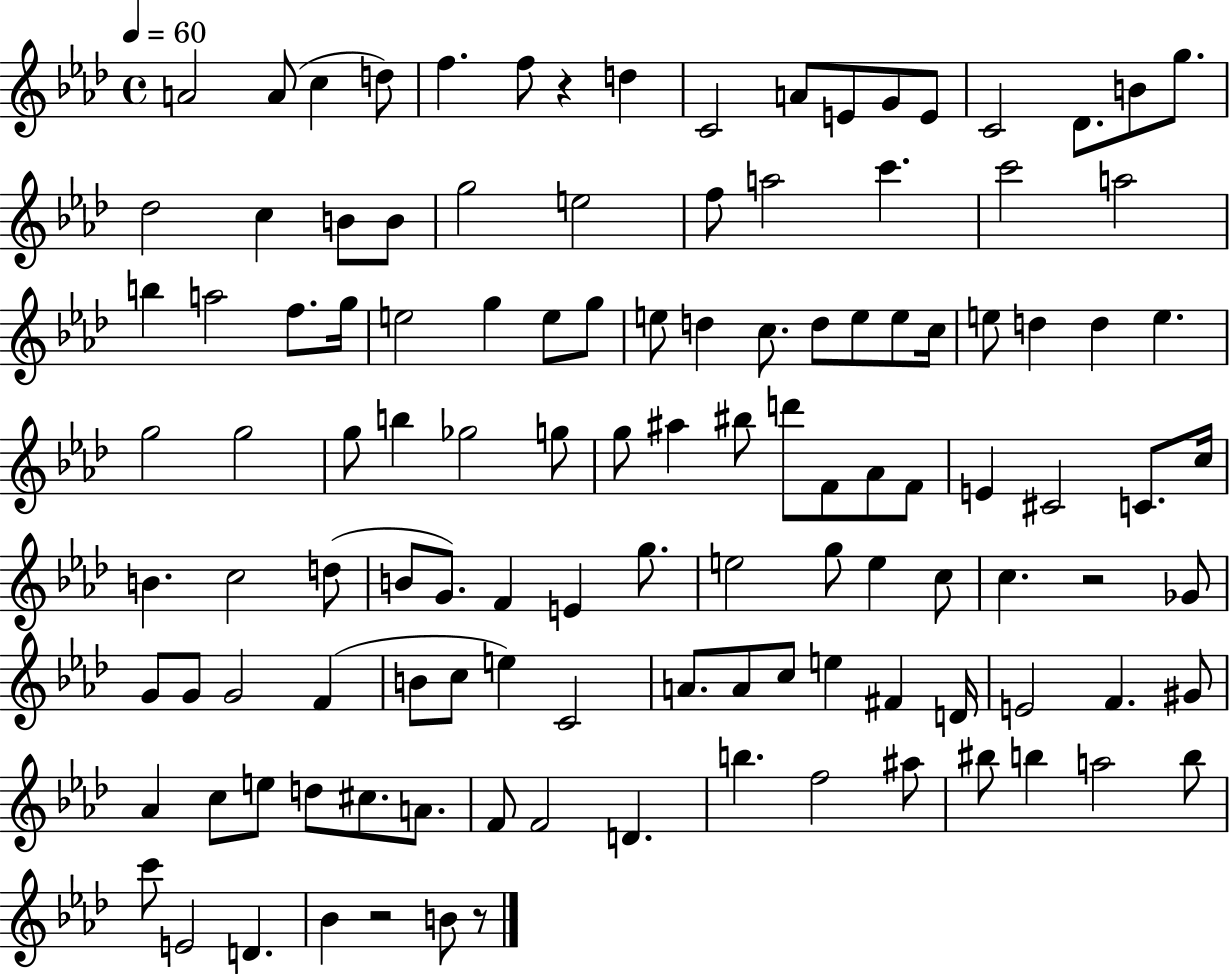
X:1
T:
M:C
L:1/8
Q:1/4=60
K:Ab
=A4 (=A c2 =d) | f3 f z2 =d2 | C4 =A =E G =E | C4 D3/2 =B g3/2 |
d4 c2 =B =B | g4 =e4 | f =a4 c'3 | c'4 =a4 |
=b2 =a4 f3/2 g/2 | =e4 g2 =e g | =e =d2 c3/2 =d =e =e c/2 | =e =d2 =d2 =e3 |
g4 g4 | g =b2 _g4 =g | g ^a2 ^b =d' F _A F | =E2 ^C4 =C3/2 =c/2 |
=B3 c4 (=d | =B G3/2) F2 =E2 g3/2 | =e4 g =e2 c | c3 z4 _G |
G G G4 (F2 | =B c =e2) C4 | =A3/2 =A c =e2 ^F2 =D/2 | =E4 F3 ^G |
A2 c =e =d ^c3/2 =A3/2 | F F4 =D3 | =b3 f4 ^a | ^b =b2 =a4 =b |
c' =E4 =D3 | B2 z4 =B z |]